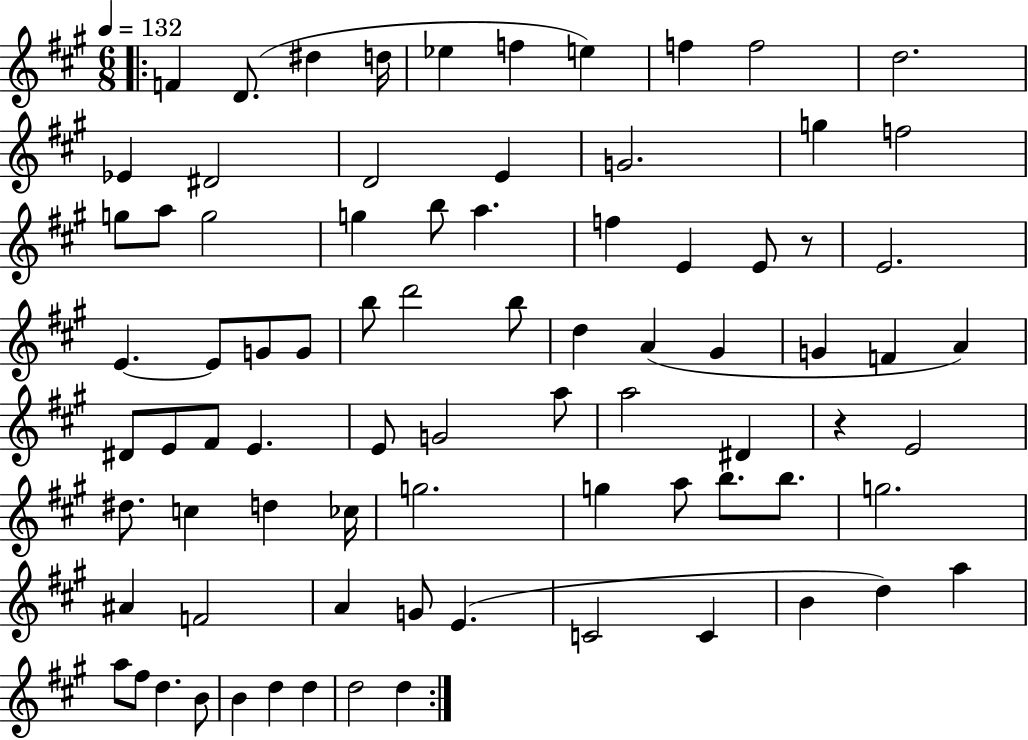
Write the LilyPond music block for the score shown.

{
  \clef treble
  \numericTimeSignature
  \time 6/8
  \key a \major
  \tempo 4 = 132
  \repeat volta 2 { \bar ".|:" f'4 d'8.( dis''4 d''16 | ees''4 f''4 e''4) | f''4 f''2 | d''2. | \break ees'4 dis'2 | d'2 e'4 | g'2. | g''4 f''2 | \break g''8 a''8 g''2 | g''4 b''8 a''4. | f''4 e'4 e'8 r8 | e'2. | \break e'4.~ e'8 g'8 g'8 | b''8 d'''2 b''8 | d''4 a'4( gis'4 | g'4 f'4 a'4) | \break dis'8 e'8 fis'8 e'4. | e'8 g'2 a''8 | a''2 dis'4 | r4 e'2 | \break dis''8. c''4 d''4 ces''16 | g''2. | g''4 a''8 b''8. b''8. | g''2. | \break ais'4 f'2 | a'4 g'8 e'4.( | c'2 c'4 | b'4 d''4) a''4 | \break a''8 fis''8 d''4. b'8 | b'4 d''4 d''4 | d''2 d''4 | }
}